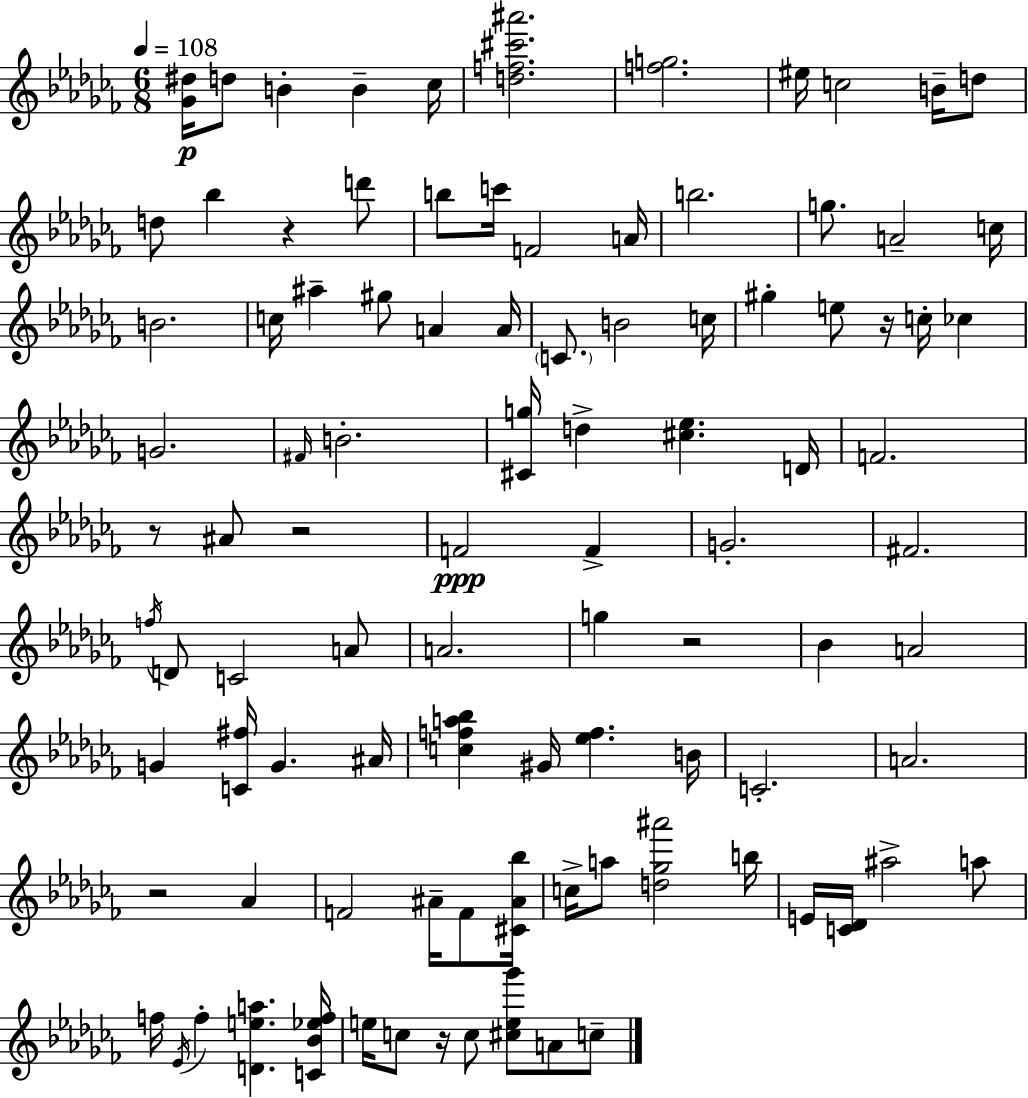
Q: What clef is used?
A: treble